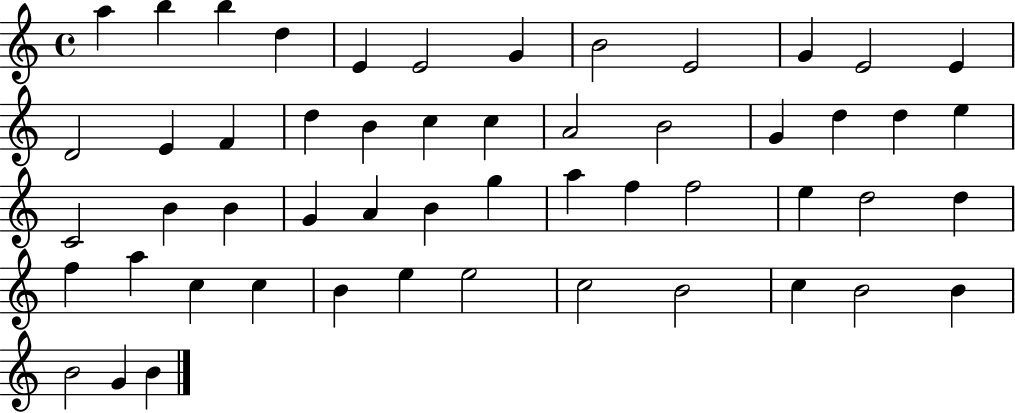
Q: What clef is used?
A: treble